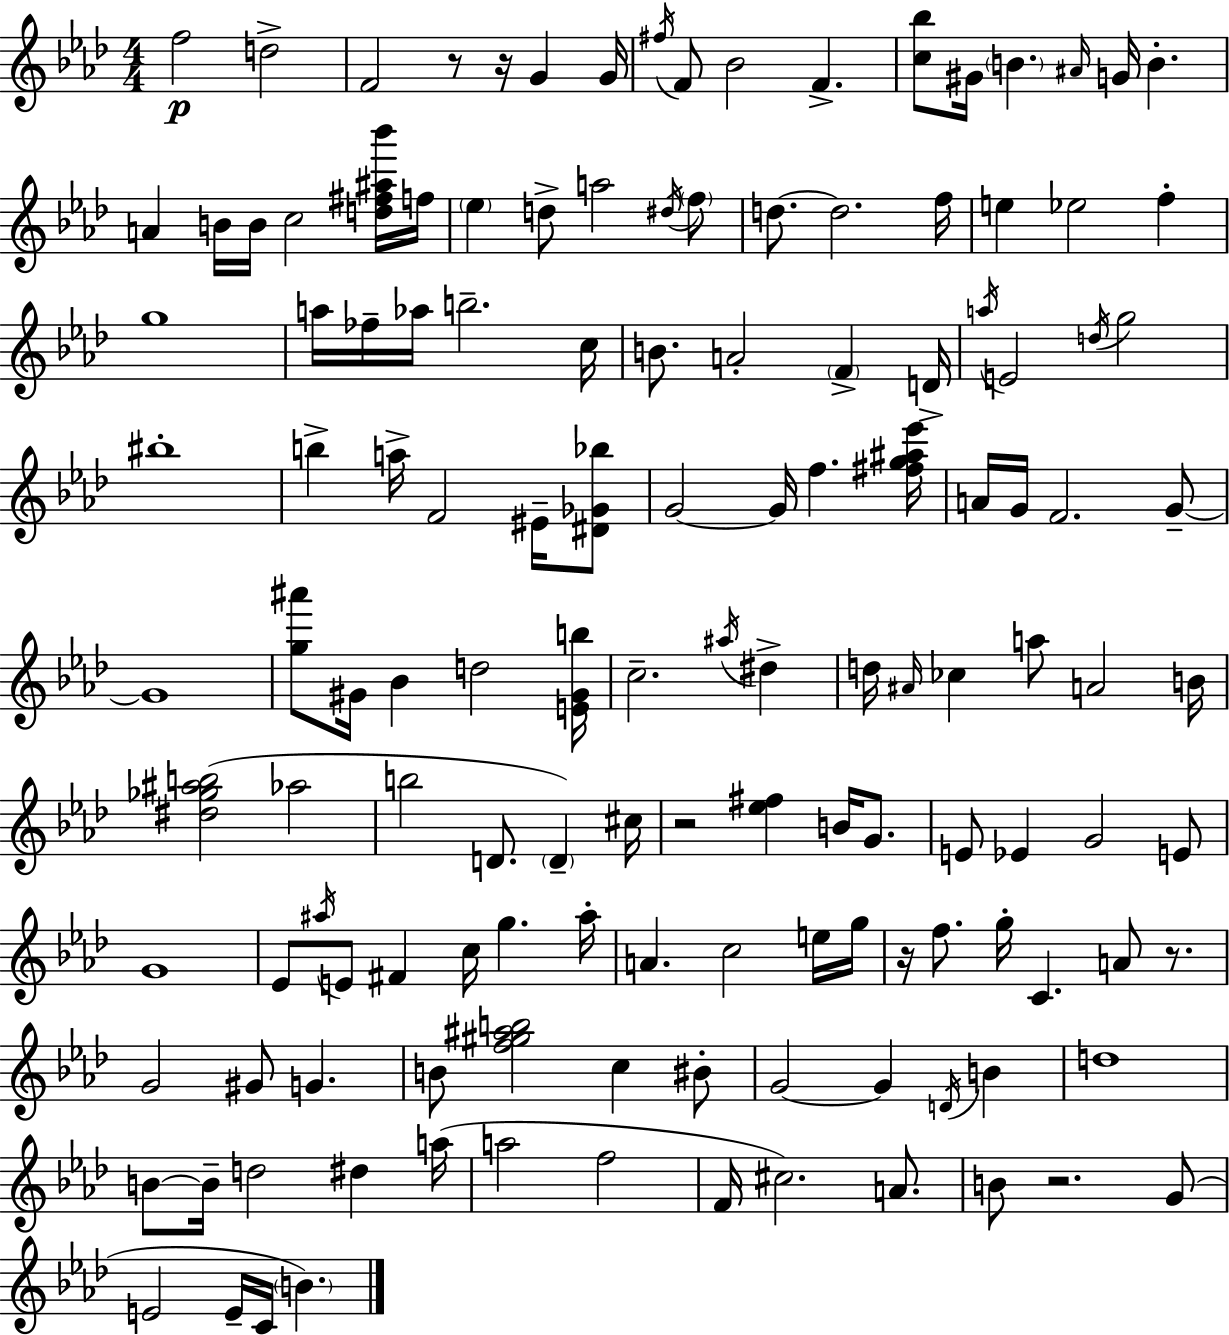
{
  \clef treble
  \numericTimeSignature
  \time 4/4
  \key f \minor
  f''2\p d''2-> | f'2 r8 r16 g'4 g'16 | \acciaccatura { fis''16 } f'8 bes'2 f'4.-> | <c'' bes''>8 gis'16 \parenthesize b'4. \grace { ais'16 } g'16 b'4.-. | \break a'4 b'16 b'16 c''2 <d'' fis'' ais'' bes'''>16 f''16 | \parenthesize ees''4 d''8-> a''2 \acciaccatura { dis''16 } \parenthesize f''8 | d''8.~ d''2. f''16 | e''4 ees''2 f''4-. | \break g''1 | a''16 fes''16-- aes''16 b''2.-- c''16 | b'8. a'2-. \parenthesize f'4-> d'16-> | \acciaccatura { a''16 } e'2 \acciaccatura { d''16 } g''2 | \break bis''1-. | b''4-> a''16-> f'2 eis'16-- <dis' ges' bes''>8 | g'2~ g'16 f''4. <fis'' g'' ais'' ees'''>16 | a'16 g'16 f'2. g'8--~ | \break g'1 | <g'' ais'''>8 gis'16 bes'4 d''2 <e' gis' b''>16 | c''2.-- \acciaccatura { ais''16 } dis''4-> | d''16 \grace { ais'16 } ces''4 a''8 a'2 b'16 | \break <dis'' ges'' ais'' b''>2( aes''2 | b''2 d'8. \parenthesize d'4--) cis''16 | r2 <ees'' fis''>4 b'16 g'8. | e'8 ees'4 g'2 e'8 | \break g'1 | ees'8 \acciaccatura { ais''16 } e'8 fis'4 c''16 g''4. ais''16-. | a'4. c''2 e''16 g''16 | r16 f''8. g''16-. c'4. a'8 r8. | \break g'2 gis'8 g'4. | b'8 <f'' gis'' ais'' b''>2 c''4 bis'8-. | g'2~ g'4 \acciaccatura { d'16 } b'4 | d''1 | \break b'8~ b'16-- d''2 dis''4 a''16( | a''2 f''2 | f'16 cis''2.) a'8. | b'8 r2. g'8( | \break e'2 e'16-- c'16 \parenthesize b'4.) | \bar "|."
}